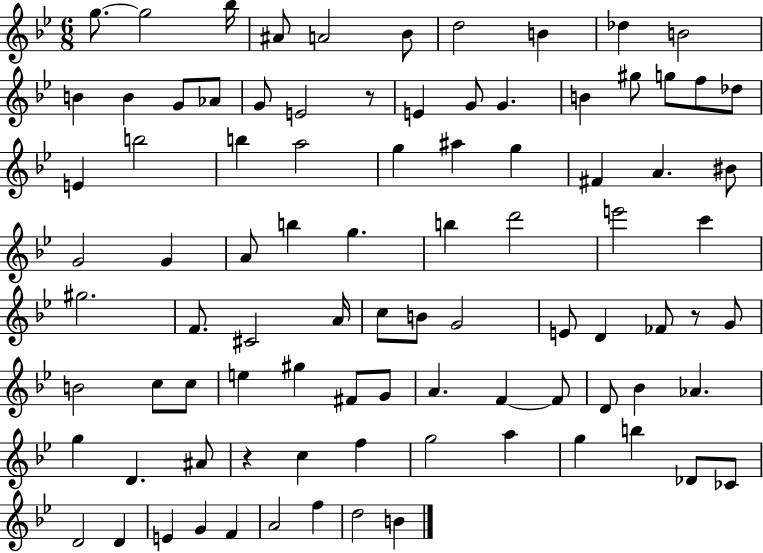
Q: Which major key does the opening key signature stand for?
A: Bb major